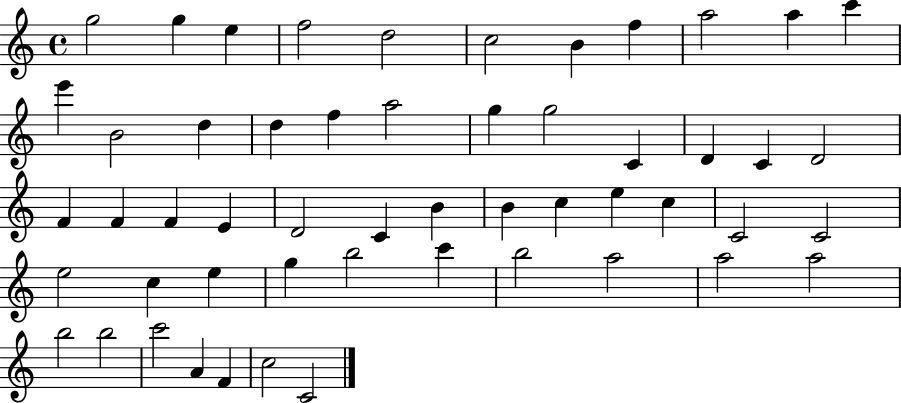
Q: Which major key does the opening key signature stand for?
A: C major